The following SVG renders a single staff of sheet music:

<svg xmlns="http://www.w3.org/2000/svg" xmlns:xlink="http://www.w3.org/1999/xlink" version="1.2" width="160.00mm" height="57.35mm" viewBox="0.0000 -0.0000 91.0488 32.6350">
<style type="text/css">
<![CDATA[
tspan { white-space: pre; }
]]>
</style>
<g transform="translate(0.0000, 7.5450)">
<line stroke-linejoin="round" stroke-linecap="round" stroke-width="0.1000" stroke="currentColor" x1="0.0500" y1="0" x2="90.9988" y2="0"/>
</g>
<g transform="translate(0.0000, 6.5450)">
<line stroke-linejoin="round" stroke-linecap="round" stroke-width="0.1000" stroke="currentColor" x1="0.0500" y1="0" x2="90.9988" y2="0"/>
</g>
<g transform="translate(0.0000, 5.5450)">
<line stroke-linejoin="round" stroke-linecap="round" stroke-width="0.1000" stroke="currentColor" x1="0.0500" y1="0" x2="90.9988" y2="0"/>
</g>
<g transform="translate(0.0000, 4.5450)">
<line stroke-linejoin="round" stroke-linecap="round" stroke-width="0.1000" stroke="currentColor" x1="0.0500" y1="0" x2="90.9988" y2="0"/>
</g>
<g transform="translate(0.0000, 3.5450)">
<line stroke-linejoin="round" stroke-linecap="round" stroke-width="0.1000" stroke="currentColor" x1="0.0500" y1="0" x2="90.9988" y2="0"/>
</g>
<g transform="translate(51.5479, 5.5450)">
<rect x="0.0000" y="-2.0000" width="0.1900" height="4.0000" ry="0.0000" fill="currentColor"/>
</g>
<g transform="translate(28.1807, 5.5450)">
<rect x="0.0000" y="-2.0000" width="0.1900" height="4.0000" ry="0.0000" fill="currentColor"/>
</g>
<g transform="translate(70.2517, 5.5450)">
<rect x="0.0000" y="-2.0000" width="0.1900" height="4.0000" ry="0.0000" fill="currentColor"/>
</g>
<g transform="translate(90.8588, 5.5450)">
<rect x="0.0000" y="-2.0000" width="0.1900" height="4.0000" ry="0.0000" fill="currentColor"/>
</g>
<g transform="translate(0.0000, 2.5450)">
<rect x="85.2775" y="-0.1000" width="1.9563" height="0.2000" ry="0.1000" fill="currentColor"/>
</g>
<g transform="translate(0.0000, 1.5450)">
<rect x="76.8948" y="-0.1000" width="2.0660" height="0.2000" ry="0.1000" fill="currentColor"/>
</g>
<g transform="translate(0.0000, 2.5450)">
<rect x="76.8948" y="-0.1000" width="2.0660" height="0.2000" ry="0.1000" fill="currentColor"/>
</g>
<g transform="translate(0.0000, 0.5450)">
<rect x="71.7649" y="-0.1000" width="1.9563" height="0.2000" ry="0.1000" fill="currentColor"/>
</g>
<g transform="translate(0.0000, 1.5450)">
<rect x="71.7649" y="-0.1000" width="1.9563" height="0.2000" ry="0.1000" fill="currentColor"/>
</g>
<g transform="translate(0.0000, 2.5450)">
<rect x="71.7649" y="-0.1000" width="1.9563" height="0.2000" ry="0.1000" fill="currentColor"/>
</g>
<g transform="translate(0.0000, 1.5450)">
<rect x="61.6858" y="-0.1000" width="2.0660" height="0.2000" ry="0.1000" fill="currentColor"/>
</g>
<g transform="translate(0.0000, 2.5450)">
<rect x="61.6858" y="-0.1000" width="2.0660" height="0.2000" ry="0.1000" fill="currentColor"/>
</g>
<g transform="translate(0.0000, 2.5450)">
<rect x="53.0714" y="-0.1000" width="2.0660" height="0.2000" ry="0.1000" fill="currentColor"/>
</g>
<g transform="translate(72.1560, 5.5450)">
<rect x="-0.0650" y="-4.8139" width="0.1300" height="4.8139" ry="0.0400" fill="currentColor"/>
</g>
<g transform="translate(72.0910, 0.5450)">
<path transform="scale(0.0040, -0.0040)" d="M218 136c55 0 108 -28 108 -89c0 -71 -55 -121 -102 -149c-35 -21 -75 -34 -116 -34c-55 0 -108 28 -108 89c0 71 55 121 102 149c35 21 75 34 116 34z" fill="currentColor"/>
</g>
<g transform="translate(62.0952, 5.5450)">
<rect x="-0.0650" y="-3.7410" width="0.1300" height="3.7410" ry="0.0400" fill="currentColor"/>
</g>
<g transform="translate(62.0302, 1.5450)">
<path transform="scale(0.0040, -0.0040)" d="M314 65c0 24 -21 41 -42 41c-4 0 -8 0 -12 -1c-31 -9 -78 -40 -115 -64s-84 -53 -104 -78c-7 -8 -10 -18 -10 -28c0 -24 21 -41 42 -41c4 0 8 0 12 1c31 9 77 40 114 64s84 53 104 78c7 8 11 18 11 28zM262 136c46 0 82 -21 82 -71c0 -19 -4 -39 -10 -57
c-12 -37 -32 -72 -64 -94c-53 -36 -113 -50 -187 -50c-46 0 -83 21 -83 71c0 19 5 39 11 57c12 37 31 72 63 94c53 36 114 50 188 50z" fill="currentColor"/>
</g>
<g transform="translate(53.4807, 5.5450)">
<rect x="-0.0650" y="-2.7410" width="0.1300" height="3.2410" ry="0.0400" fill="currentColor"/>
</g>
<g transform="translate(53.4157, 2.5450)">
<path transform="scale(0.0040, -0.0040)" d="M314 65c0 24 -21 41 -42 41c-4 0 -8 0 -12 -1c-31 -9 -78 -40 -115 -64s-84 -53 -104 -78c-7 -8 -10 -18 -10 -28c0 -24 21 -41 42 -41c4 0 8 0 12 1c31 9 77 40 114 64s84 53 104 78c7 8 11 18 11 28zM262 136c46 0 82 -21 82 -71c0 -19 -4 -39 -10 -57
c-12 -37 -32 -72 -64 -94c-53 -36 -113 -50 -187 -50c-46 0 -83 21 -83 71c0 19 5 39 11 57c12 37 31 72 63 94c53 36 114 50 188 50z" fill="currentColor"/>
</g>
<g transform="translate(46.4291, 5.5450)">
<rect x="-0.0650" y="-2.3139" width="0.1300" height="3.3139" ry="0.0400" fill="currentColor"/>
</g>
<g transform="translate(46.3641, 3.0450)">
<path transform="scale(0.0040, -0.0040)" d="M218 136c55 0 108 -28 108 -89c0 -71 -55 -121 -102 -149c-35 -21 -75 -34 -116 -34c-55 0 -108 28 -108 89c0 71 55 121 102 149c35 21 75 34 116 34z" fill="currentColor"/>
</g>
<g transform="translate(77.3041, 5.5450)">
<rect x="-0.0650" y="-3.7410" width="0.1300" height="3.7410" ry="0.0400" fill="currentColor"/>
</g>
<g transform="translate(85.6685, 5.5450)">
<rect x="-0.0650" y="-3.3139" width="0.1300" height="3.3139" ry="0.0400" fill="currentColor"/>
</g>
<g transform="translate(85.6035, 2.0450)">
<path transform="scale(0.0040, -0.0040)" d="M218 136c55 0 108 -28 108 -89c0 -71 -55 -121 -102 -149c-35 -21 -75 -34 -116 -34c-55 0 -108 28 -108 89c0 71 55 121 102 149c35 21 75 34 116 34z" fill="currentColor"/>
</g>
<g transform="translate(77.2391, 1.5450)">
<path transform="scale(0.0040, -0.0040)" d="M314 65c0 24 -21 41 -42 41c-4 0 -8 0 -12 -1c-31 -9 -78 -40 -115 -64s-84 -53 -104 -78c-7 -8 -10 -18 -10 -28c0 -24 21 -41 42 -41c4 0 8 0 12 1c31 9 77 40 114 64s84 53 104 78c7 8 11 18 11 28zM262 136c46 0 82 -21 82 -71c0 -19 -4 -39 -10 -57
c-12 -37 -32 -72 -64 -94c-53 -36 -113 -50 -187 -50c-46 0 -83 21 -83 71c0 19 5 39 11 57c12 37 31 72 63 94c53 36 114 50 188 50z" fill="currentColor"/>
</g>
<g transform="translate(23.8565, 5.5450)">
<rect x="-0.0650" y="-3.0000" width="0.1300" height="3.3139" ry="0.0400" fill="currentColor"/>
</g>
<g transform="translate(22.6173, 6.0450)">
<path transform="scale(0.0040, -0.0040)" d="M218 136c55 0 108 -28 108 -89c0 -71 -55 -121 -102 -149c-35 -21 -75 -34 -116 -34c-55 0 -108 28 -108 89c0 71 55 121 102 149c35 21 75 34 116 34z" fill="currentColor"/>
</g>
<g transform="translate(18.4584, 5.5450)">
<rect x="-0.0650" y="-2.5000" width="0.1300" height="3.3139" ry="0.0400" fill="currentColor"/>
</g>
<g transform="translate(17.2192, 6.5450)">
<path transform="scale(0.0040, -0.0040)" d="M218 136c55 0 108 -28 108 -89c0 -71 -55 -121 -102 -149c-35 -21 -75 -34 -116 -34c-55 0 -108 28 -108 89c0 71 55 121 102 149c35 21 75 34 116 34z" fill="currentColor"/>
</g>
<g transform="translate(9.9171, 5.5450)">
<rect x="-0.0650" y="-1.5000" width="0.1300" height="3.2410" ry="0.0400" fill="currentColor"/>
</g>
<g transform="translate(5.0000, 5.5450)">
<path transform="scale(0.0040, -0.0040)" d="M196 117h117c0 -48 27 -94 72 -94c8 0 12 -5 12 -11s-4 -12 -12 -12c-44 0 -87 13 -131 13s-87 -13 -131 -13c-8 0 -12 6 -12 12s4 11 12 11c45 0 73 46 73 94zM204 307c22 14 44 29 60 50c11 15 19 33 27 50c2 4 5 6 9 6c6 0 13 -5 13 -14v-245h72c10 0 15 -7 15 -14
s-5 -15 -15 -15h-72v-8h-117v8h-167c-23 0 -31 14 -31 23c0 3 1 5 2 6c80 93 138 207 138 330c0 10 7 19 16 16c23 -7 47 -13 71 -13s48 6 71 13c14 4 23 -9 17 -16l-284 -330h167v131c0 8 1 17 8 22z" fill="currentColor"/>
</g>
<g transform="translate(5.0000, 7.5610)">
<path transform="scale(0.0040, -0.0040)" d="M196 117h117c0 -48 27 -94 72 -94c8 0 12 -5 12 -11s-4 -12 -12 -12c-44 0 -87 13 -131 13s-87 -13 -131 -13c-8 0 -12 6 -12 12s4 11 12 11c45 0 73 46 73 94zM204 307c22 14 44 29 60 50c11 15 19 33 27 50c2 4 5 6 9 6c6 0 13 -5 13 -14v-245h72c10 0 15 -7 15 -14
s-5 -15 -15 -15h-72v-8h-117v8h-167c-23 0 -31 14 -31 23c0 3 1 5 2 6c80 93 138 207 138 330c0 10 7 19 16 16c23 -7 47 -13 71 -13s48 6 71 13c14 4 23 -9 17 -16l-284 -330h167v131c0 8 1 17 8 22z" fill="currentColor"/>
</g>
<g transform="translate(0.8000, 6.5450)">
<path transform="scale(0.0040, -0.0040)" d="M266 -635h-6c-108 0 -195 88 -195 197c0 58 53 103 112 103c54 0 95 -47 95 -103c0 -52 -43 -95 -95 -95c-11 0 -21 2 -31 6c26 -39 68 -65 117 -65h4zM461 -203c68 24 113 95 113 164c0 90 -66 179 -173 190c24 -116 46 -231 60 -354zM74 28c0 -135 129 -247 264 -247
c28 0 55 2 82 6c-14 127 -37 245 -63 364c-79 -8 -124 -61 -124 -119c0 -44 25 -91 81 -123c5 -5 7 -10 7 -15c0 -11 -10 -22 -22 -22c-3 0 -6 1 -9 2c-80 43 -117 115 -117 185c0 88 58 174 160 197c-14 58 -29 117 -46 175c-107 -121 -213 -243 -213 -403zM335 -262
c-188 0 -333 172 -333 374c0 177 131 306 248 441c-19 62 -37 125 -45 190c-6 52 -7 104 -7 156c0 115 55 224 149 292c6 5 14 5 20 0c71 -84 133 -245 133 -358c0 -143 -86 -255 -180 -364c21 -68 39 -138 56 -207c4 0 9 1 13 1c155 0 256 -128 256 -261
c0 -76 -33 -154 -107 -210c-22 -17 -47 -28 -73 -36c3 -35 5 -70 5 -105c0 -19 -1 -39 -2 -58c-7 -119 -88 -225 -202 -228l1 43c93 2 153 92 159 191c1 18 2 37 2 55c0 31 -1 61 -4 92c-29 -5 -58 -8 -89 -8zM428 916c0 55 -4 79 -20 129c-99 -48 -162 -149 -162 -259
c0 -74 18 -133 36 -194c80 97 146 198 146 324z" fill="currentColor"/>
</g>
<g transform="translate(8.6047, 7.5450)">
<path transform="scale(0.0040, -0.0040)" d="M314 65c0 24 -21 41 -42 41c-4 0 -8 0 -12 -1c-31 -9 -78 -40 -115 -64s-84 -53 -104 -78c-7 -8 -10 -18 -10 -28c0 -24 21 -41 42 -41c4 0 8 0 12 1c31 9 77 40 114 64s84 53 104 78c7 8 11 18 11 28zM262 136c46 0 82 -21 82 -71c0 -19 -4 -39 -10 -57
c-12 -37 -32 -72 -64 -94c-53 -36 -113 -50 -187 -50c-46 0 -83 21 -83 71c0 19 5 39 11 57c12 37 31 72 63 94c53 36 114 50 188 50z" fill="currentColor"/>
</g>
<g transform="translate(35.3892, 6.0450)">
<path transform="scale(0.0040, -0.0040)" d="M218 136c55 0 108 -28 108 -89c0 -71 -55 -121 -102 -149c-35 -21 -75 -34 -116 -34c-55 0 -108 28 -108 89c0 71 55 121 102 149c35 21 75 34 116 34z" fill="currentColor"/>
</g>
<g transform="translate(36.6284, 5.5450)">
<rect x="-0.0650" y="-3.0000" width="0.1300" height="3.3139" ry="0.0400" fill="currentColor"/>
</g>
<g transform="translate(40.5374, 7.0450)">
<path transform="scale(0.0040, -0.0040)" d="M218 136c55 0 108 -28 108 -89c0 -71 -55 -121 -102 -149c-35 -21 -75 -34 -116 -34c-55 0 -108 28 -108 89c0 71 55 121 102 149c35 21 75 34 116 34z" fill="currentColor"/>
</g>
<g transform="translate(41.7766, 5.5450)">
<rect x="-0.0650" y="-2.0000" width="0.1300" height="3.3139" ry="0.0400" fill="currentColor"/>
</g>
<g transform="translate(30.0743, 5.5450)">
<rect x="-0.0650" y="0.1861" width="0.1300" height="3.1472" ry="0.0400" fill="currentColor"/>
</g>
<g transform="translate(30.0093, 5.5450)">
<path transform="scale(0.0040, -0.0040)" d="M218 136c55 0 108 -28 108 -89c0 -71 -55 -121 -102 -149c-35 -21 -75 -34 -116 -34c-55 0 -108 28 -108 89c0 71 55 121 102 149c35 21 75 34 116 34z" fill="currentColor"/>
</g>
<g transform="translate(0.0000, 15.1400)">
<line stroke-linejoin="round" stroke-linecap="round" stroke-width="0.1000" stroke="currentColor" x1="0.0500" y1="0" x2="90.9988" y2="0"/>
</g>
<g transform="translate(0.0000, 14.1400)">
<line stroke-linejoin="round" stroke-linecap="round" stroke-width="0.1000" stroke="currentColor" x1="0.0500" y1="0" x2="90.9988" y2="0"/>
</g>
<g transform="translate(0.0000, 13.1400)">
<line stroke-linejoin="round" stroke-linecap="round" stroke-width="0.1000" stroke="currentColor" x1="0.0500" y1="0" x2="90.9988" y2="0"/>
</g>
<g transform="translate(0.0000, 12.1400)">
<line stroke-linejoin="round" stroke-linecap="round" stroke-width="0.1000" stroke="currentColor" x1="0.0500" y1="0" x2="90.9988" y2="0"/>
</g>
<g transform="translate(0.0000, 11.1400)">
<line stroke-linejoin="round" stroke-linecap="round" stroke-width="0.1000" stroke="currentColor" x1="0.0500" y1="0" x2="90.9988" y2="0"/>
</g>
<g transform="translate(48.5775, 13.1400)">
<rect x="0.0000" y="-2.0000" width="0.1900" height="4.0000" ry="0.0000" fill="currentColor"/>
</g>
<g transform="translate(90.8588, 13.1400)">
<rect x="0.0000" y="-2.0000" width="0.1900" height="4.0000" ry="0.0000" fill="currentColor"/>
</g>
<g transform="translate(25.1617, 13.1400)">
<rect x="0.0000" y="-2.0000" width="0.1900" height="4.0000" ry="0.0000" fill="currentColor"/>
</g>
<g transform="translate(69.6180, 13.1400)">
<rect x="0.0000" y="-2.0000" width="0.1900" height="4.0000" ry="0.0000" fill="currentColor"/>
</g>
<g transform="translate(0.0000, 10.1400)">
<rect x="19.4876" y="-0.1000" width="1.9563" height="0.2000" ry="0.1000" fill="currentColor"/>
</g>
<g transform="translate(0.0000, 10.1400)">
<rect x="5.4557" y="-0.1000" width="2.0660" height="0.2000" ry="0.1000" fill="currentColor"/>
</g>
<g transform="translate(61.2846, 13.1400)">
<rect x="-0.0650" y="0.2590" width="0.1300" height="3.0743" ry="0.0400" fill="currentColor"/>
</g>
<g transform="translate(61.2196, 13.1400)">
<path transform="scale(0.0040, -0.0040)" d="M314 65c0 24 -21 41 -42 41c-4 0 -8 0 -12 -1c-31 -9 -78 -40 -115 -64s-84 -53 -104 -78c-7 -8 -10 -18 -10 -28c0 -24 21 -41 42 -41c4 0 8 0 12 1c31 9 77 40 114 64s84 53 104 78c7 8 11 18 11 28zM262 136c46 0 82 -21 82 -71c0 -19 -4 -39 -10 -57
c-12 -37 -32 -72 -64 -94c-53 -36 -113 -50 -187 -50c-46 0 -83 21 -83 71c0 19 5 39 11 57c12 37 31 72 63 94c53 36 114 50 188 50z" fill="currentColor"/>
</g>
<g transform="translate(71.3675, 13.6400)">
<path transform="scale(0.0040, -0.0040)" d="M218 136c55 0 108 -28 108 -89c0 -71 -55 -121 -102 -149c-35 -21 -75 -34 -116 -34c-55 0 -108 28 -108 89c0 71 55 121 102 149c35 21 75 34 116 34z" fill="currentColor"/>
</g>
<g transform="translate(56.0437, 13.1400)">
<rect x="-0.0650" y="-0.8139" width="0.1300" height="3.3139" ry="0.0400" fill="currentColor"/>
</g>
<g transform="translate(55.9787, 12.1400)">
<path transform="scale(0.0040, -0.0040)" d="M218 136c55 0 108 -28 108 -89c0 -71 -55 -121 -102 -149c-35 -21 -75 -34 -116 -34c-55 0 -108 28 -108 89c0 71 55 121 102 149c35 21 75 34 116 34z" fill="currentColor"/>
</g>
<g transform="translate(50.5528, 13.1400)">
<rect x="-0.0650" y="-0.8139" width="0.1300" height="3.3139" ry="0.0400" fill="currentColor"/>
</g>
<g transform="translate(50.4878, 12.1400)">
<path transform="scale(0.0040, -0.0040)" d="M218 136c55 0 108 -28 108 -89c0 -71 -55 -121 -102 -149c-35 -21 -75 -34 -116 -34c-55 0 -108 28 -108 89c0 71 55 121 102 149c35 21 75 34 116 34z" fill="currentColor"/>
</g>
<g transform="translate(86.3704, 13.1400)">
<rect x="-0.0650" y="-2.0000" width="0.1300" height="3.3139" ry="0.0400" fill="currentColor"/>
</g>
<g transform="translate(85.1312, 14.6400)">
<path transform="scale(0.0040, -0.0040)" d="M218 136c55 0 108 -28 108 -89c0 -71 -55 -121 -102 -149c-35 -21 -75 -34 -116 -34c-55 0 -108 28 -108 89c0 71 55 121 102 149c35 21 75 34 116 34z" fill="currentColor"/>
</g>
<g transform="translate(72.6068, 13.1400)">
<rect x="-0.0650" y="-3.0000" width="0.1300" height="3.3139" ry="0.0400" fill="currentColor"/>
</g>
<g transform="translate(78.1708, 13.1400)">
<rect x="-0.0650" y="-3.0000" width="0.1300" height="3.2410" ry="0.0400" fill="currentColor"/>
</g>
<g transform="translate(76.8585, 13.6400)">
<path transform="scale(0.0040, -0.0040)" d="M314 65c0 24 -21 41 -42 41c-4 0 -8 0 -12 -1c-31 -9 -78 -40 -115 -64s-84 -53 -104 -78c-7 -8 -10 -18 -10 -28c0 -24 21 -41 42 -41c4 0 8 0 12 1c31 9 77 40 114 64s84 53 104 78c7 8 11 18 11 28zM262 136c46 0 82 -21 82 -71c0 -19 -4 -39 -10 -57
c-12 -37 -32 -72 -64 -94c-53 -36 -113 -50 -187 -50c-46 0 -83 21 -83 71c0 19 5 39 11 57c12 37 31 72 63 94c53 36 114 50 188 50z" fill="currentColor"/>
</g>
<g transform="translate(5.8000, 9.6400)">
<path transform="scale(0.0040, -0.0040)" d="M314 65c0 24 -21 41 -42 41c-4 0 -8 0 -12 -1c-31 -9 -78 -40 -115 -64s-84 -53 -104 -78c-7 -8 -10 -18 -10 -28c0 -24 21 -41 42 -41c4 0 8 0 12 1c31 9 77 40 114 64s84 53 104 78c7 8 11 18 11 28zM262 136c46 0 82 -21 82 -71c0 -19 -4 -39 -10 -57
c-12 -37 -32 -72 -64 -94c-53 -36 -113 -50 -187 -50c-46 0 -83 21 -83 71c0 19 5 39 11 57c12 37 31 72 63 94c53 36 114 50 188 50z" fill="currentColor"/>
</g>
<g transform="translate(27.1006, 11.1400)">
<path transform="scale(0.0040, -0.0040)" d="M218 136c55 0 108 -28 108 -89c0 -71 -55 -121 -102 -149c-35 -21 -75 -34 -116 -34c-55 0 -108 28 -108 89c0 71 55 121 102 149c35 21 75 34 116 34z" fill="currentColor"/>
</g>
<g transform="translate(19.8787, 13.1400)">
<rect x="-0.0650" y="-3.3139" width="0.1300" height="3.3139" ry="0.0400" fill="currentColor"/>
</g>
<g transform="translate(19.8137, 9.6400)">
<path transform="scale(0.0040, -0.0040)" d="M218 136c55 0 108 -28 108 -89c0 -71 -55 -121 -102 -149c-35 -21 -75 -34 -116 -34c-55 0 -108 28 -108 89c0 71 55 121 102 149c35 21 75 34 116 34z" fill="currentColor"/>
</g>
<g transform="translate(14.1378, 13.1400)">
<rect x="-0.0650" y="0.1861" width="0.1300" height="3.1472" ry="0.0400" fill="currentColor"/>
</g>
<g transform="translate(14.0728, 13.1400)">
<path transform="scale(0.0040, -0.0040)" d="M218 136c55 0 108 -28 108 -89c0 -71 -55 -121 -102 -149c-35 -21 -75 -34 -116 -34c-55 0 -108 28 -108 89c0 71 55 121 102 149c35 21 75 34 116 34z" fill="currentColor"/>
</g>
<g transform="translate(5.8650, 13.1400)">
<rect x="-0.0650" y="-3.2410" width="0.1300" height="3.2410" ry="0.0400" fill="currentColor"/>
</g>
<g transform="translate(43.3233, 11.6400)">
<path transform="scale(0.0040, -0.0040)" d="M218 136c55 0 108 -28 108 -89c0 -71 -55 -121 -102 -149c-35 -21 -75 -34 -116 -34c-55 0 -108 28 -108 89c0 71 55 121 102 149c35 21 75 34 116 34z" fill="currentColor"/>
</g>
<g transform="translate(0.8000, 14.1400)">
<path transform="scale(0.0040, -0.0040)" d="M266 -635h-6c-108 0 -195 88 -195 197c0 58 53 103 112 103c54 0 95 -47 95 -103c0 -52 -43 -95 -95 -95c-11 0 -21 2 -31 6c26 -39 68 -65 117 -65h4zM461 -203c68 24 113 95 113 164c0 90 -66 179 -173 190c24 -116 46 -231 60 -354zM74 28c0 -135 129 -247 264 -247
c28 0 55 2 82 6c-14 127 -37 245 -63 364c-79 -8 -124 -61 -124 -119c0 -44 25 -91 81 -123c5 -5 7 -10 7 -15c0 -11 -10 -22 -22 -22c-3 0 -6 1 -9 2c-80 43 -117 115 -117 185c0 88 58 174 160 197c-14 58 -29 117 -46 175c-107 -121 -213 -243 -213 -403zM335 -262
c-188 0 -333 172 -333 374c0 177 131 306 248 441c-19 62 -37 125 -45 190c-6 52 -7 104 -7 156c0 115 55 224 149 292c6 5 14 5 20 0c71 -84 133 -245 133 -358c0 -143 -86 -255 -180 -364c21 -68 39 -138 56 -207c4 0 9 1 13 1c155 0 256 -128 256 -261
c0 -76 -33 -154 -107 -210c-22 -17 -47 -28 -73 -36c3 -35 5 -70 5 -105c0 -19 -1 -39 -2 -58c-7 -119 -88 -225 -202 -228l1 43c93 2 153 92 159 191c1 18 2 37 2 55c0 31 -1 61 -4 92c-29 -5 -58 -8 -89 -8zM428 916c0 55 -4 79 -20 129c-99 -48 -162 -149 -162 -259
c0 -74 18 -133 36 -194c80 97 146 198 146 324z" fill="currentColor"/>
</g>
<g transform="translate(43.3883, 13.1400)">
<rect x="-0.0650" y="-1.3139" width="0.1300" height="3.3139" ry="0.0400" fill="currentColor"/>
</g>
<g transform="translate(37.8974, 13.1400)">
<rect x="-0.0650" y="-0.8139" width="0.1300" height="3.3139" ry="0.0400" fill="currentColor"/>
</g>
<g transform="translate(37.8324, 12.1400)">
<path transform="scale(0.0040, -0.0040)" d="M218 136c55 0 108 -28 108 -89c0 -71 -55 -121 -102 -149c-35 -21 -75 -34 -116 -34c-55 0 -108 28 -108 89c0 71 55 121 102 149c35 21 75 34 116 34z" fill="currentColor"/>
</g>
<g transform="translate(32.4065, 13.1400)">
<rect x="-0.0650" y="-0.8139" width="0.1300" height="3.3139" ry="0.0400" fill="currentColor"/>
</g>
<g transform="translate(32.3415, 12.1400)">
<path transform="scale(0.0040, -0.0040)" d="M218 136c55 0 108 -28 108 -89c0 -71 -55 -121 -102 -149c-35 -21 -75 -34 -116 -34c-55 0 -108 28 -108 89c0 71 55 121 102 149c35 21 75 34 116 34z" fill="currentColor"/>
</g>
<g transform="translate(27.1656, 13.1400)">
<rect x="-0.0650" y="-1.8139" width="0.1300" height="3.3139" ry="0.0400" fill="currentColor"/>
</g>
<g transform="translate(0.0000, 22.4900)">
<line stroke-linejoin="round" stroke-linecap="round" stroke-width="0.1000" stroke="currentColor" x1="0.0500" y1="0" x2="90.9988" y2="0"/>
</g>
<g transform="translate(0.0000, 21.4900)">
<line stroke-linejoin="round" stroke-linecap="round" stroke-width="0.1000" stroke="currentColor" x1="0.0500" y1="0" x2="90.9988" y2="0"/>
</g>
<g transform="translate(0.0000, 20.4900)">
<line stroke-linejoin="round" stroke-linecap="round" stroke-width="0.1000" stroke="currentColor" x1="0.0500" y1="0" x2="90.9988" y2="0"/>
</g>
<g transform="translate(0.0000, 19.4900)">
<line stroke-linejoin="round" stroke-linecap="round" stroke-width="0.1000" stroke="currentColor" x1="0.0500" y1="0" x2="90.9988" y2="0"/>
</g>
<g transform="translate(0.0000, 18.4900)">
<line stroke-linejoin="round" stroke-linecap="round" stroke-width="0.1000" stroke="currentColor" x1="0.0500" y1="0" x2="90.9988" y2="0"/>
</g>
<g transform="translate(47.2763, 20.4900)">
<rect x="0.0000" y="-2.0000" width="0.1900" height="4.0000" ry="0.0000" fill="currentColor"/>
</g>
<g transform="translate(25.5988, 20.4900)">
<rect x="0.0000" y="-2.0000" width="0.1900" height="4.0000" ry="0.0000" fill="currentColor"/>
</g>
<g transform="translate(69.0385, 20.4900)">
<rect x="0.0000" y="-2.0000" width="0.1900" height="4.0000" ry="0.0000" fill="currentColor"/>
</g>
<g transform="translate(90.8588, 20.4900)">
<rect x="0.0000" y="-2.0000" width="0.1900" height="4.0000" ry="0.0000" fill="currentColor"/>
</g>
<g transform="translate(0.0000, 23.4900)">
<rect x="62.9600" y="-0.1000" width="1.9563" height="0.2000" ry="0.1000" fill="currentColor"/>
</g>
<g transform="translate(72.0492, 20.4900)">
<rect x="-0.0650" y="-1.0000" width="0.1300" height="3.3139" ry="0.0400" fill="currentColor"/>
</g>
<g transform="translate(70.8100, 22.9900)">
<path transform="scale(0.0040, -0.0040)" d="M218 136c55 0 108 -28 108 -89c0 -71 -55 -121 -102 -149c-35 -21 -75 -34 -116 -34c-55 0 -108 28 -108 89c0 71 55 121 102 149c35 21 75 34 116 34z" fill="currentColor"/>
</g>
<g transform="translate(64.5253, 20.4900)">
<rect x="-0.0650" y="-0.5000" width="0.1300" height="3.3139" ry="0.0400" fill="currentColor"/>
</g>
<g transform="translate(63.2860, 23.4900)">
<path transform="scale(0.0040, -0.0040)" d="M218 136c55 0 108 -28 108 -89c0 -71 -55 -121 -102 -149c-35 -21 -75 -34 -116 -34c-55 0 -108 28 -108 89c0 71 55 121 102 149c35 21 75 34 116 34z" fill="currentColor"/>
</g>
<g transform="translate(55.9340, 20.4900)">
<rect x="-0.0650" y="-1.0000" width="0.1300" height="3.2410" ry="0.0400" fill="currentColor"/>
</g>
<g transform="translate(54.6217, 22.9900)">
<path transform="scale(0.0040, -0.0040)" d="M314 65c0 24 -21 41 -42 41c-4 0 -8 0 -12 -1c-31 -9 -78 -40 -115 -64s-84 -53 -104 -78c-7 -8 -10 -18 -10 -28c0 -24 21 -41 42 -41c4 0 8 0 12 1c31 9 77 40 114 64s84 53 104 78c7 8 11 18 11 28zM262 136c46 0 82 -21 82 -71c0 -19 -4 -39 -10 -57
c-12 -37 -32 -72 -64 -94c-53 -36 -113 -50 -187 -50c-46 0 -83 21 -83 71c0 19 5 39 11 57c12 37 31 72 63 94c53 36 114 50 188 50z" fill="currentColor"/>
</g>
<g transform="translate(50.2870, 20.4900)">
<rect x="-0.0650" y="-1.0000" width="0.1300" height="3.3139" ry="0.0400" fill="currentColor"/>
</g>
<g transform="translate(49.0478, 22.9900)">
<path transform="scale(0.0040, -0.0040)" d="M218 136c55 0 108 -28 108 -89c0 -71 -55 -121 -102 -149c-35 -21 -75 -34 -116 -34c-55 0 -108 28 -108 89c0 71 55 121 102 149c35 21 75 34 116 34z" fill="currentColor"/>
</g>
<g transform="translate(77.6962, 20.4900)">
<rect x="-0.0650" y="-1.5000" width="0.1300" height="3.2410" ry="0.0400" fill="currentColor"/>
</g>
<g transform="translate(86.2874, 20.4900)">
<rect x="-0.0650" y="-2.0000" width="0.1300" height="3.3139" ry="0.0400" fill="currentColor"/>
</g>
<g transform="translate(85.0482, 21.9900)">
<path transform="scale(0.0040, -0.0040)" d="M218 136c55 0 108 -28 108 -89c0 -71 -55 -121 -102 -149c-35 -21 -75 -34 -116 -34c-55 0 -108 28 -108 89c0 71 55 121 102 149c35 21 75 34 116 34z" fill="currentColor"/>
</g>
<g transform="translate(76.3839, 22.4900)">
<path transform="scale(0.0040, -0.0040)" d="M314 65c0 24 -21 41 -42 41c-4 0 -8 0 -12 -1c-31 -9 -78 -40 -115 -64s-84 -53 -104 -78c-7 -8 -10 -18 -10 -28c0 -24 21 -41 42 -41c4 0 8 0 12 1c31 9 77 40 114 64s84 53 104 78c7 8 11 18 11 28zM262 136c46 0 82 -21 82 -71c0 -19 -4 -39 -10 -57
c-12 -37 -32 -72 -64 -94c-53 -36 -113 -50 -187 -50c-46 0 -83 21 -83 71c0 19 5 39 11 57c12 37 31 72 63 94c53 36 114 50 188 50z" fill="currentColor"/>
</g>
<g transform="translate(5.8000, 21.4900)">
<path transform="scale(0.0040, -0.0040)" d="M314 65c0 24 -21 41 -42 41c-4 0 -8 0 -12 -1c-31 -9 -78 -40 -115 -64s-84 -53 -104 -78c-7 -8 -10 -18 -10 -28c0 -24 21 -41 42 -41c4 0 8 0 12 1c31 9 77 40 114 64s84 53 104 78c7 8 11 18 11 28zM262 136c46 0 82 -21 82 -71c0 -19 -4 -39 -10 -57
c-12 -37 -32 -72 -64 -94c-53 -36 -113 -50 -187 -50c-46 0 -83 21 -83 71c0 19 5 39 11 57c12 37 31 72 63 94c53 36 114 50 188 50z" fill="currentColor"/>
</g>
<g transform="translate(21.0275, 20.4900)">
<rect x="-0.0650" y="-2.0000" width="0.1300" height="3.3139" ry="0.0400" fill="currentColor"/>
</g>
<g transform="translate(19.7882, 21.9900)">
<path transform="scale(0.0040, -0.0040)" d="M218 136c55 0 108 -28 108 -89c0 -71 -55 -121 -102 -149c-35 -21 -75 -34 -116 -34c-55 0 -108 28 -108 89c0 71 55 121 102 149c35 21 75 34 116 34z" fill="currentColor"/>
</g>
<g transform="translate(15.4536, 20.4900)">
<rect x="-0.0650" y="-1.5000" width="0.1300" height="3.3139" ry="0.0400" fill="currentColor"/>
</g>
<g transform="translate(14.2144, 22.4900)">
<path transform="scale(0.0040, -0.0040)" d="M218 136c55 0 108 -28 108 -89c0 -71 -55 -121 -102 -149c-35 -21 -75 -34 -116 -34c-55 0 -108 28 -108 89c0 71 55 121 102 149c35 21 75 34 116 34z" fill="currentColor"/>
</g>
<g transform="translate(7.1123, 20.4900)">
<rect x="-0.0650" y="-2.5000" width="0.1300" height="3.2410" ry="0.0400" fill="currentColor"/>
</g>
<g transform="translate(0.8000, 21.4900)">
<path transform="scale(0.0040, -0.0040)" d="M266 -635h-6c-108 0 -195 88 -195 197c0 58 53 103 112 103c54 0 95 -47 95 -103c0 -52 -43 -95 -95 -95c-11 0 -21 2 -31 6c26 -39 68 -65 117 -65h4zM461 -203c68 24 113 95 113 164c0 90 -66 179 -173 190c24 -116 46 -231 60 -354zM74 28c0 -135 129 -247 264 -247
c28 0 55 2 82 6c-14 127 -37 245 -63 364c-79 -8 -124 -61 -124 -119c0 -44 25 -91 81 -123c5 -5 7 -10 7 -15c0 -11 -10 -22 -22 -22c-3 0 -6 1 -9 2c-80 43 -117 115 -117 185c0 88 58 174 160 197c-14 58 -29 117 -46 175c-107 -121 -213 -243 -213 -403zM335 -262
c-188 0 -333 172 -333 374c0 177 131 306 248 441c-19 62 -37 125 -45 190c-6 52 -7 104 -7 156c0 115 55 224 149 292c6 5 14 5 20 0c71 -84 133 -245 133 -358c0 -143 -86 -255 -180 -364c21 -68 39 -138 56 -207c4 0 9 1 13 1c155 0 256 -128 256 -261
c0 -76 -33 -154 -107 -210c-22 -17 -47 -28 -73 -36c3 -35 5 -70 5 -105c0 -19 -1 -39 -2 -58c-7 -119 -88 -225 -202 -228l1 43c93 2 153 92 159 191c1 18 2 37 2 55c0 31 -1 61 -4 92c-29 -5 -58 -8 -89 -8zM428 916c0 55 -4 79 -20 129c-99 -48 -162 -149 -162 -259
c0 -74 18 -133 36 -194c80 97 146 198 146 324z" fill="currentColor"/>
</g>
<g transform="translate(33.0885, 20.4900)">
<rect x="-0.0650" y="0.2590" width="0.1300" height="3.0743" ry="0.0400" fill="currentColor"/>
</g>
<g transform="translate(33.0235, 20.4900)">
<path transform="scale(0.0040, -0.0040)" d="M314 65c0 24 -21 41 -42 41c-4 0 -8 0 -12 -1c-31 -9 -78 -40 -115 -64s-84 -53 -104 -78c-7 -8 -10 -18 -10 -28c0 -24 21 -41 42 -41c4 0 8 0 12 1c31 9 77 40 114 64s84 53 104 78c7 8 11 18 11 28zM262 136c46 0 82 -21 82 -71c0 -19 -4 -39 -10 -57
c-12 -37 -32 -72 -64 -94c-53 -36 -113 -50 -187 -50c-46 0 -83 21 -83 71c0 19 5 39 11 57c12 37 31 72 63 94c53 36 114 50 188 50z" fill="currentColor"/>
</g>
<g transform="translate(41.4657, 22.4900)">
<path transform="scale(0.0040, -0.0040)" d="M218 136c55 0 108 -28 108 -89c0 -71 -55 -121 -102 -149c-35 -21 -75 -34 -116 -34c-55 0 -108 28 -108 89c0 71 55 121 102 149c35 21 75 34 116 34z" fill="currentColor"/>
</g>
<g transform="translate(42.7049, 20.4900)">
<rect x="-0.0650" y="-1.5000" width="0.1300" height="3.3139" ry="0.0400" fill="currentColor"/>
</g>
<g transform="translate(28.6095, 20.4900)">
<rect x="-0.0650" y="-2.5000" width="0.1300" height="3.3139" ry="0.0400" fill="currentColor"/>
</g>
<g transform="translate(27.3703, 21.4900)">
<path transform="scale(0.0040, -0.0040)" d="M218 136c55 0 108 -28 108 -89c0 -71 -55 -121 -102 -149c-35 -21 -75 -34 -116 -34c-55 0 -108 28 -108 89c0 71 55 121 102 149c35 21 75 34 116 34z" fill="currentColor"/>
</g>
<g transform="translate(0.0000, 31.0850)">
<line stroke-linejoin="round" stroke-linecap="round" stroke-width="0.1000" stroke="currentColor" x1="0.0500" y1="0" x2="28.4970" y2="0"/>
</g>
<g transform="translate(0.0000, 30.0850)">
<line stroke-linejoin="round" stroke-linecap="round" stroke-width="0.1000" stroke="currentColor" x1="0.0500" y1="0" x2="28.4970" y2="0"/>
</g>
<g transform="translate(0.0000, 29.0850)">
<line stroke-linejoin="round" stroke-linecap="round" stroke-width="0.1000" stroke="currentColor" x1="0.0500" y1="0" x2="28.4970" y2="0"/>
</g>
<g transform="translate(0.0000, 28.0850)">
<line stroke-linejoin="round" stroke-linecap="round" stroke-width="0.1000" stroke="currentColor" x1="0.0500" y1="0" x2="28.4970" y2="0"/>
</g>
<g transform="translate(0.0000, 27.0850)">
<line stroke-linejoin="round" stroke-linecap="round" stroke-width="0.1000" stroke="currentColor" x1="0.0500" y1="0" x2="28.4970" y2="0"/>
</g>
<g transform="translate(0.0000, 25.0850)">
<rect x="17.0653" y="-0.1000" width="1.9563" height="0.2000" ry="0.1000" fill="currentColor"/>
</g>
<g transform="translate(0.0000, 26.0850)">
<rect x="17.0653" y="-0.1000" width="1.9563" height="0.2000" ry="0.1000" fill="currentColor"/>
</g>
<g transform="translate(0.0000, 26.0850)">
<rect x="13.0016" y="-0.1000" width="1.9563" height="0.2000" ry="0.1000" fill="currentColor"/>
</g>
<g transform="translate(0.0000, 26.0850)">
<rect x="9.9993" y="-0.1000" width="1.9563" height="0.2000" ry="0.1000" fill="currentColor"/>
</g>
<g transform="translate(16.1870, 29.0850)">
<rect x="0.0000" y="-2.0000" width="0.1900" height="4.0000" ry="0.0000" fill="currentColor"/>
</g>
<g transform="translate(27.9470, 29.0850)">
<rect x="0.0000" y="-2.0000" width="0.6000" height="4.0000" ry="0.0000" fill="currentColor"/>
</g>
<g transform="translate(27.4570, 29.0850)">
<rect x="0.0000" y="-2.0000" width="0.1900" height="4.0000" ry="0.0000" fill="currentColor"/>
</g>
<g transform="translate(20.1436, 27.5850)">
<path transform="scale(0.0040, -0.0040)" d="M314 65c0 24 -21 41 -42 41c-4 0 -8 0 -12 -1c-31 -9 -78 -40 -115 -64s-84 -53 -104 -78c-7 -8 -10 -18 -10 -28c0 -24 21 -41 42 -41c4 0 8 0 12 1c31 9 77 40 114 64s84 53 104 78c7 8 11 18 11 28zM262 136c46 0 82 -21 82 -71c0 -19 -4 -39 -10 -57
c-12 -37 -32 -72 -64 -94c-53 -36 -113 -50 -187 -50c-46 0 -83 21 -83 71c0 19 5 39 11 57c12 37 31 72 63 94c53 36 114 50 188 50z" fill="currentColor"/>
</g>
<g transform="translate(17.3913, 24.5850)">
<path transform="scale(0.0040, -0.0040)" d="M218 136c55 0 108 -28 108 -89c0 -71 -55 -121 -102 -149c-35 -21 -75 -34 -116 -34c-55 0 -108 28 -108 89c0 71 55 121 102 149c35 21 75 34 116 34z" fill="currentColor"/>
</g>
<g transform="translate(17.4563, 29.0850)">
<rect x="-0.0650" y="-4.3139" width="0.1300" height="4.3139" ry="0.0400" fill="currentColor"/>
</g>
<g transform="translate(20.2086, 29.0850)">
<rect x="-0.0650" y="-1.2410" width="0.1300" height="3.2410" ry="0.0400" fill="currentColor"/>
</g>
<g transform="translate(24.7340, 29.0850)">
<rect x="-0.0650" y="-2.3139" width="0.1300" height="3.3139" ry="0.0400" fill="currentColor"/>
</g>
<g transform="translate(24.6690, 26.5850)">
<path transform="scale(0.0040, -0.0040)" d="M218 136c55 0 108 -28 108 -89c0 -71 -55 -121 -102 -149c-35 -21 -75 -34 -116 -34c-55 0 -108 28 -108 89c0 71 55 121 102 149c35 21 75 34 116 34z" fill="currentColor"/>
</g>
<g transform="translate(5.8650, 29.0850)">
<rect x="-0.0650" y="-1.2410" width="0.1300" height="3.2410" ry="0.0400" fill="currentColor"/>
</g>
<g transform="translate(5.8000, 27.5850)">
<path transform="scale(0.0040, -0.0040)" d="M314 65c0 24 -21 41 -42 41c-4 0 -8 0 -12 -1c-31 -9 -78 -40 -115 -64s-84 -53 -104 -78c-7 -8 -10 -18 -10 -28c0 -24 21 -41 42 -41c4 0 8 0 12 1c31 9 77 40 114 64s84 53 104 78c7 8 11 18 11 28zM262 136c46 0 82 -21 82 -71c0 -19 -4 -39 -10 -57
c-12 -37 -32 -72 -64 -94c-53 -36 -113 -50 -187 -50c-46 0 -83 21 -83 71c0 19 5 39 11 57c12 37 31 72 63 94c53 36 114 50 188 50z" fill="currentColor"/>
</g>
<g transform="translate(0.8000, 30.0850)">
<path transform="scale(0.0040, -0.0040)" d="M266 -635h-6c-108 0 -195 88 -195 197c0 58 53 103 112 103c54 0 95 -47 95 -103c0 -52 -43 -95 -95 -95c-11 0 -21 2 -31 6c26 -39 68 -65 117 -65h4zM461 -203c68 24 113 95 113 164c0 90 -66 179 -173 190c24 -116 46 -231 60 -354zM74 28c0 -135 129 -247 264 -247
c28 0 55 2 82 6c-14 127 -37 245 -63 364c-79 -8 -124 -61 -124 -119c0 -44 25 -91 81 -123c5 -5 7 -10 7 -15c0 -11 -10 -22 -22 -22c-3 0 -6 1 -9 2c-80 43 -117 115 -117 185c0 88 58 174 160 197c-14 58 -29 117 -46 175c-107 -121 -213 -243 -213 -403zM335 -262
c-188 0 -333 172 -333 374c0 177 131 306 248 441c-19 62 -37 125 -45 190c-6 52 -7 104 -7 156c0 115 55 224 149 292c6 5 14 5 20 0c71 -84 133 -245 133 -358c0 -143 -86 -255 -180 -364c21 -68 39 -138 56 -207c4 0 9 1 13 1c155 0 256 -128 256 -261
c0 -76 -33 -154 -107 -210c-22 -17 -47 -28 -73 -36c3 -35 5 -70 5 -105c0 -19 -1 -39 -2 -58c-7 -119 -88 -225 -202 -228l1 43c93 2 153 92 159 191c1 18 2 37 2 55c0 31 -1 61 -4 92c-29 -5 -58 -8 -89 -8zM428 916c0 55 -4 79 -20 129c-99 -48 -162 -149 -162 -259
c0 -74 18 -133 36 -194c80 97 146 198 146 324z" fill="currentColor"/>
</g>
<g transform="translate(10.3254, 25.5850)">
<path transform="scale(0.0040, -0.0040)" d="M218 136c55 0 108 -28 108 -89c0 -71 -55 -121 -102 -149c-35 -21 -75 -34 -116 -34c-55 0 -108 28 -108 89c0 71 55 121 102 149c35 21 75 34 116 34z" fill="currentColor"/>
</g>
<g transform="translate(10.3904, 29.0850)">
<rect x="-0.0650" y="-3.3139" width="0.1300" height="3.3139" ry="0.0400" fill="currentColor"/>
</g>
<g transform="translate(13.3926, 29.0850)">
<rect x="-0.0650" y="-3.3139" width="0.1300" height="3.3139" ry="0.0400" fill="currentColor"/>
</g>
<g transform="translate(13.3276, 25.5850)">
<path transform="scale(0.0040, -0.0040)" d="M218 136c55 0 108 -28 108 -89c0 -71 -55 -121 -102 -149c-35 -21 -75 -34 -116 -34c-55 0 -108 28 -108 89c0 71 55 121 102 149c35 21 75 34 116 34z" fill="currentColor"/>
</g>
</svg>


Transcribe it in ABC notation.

X:1
T:
M:4/4
L:1/8
K:C
E4 G2 A2 | B2 A2 F2 g2 | a4 c'4 | e'2 c'4 b2 |
b4 B2 b2 | f2 d2 d2 e2 | d2 d2 B4 | A2 A4 F2 |
G4 E2 F2 | G2 B4 E2 | D2 D4 C2 | D2 E4 F2 |
e4 b2 b2 | d'2 e4 g2 |]